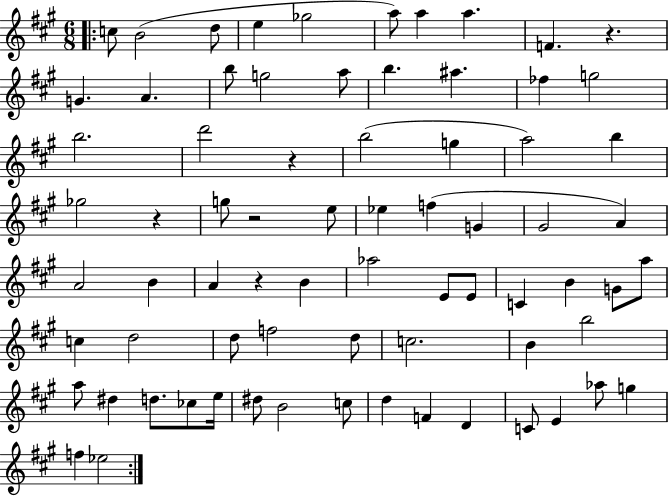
{
  \clef treble
  \numericTimeSignature
  \time 6/8
  \key a \major
  \repeat volta 2 { \bar ".|:" c''8 b'2( d''8 | e''4 ges''2 | a''8) a''4 a''4. | f'4. r4. | \break g'4. a'4. | b''8 g''2 a''8 | b''4. ais''4. | fes''4 g''2 | \break b''2. | d'''2 r4 | b''2( g''4 | a''2) b''4 | \break ges''2 r4 | g''8 r2 e''8 | ees''4 f''4( g'4 | gis'2 a'4) | \break a'2 b'4 | a'4 r4 b'4 | aes''2 e'8 e'8 | c'4 b'4 g'8 a''8 | \break c''4 d''2 | d''8 f''2 d''8 | c''2. | b'4 b''2 | \break a''8 dis''4 d''8. ces''8 e''16 | dis''8 b'2 c''8 | d''4 f'4 d'4 | c'8 e'4 aes''8 g''4 | \break f''4 ees''2 | }
}